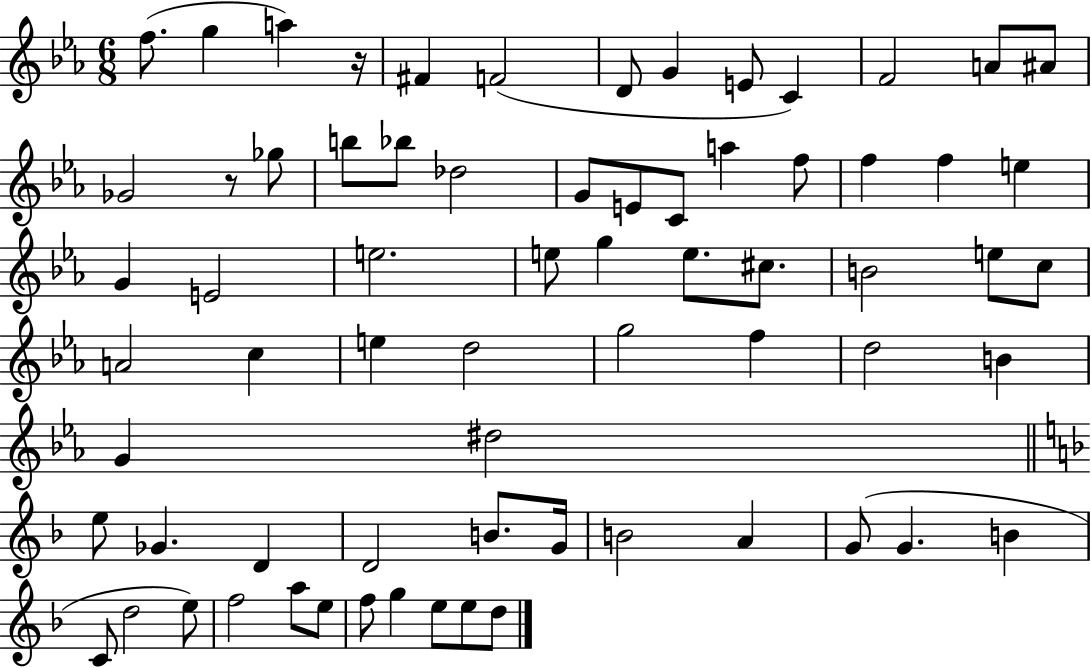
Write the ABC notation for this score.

X:1
T:
M:6/8
L:1/8
K:Eb
(f3/2 g2 =a2) z/2 | ^F2 (=F4 | D G2 =E C2) | F4 =A ^A |
_G4 z _g | =b _b _d4 | G =E C =a2 f | f2 f2 =e2 |
G2 =E4 | =e6 | =e g2 =e3/2 ^c3/2 | =B4 =e c |
=A4 c2 | =e2 d4 | g4 f2 | d4 =B2 |
G2 ^d4 ||
K:F
e _G3 D2 | D4 =B3/2 G/2 | =B4 A2 | (G G3 =B2 |
C d4 e) | f4 a e | f g2 e e d |]